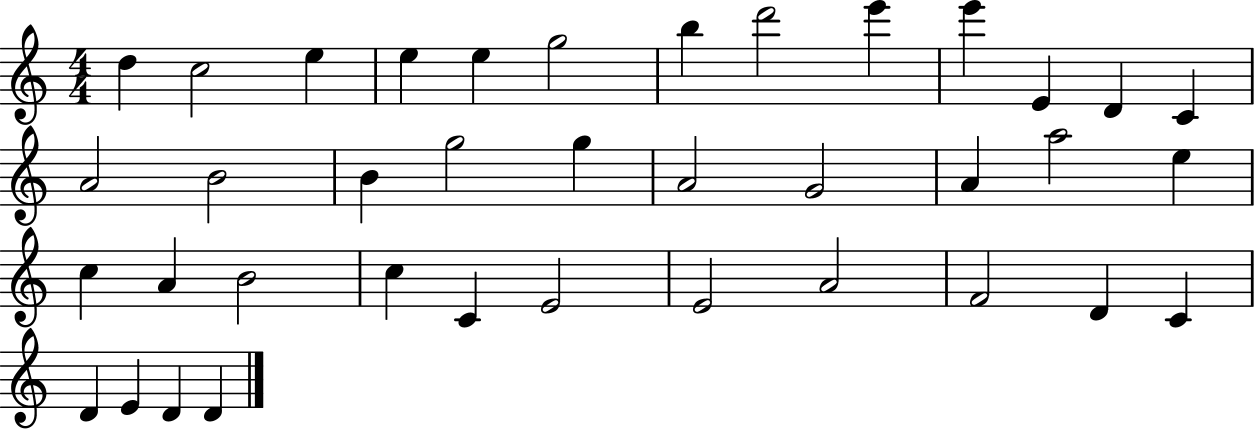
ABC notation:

X:1
T:
M:4/4
L:1/8
K:C
d2 c4 e2 | e2 e2 g4 | b2 d'4 e'2 | e'2 E2 D2 C2 |
A4 B4 | B2 g4 g2 | A4 G4 | A2 a4 e2 |
c2 A2 B4 | c2 C2 E4 | E4 A4 | F4 D2 C2 |
D2 E2 D2 D2 |]